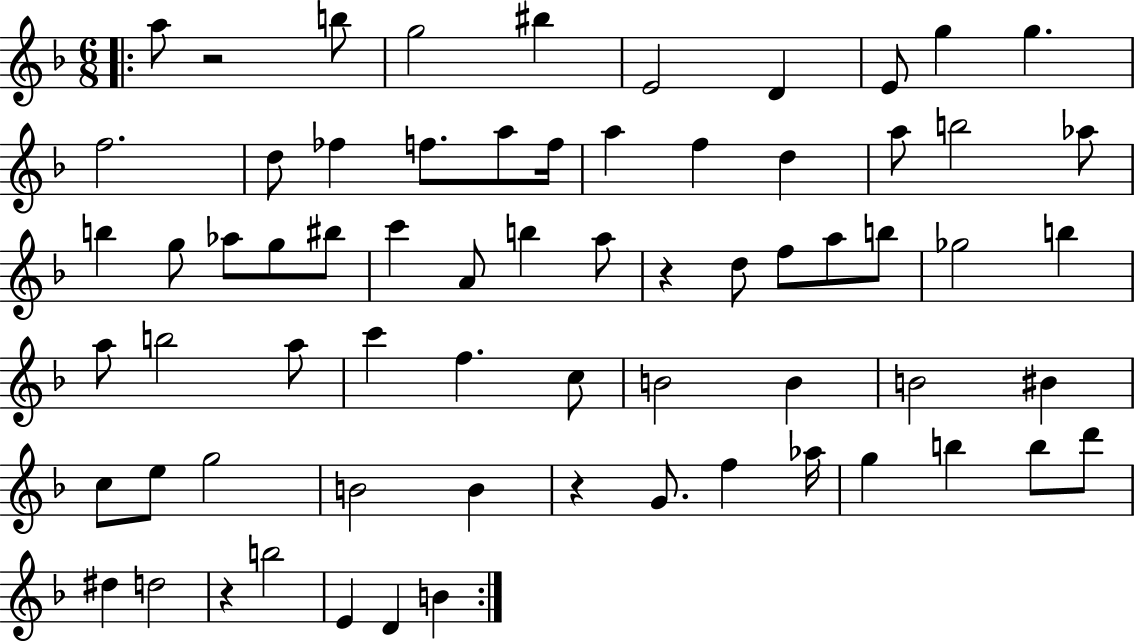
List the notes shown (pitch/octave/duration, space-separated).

A5/e R/h B5/e G5/h B#5/q E4/h D4/q E4/e G5/q G5/q. F5/h. D5/e Fb5/q F5/e. A5/e F5/s A5/q F5/q D5/q A5/e B5/h Ab5/e B5/q G5/e Ab5/e G5/e B#5/e C6/q A4/e B5/q A5/e R/q D5/e F5/e A5/e B5/e Gb5/h B5/q A5/e B5/h A5/e C6/q F5/q. C5/e B4/h B4/q B4/h B#4/q C5/e E5/e G5/h B4/h B4/q R/q G4/e. F5/q Ab5/s G5/q B5/q B5/e D6/e D#5/q D5/h R/q B5/h E4/q D4/q B4/q